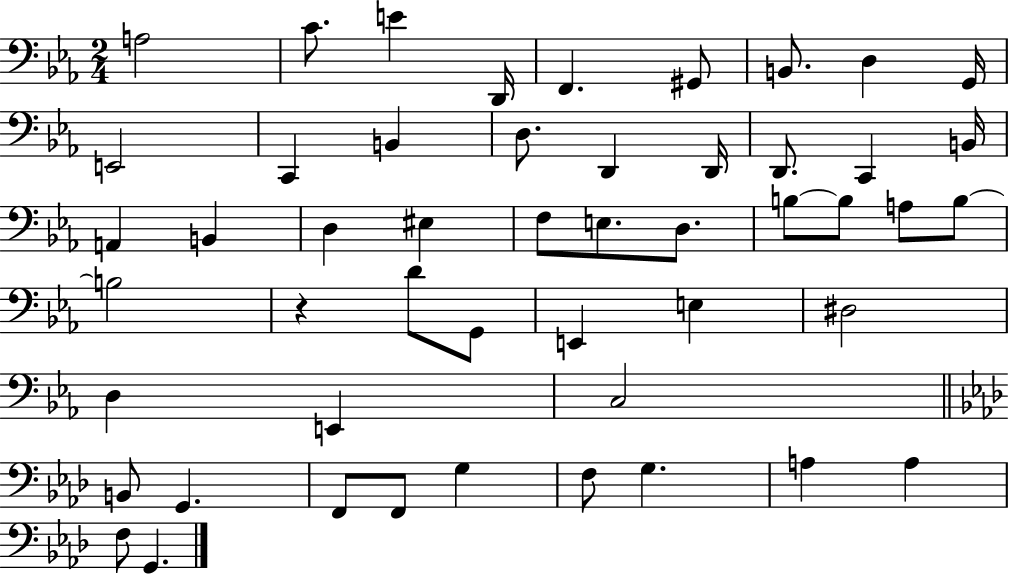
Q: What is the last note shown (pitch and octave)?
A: G2